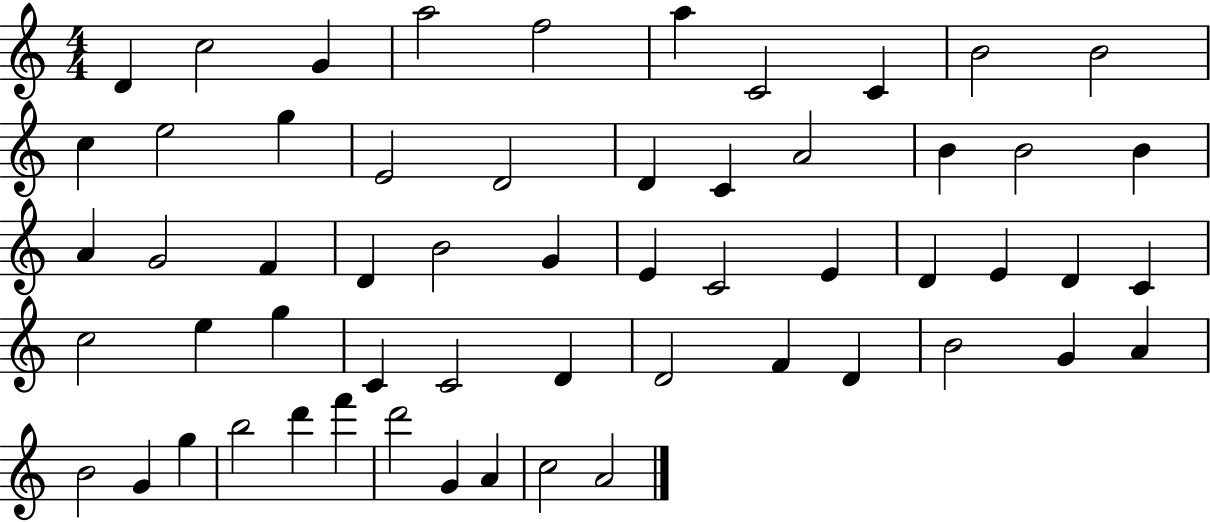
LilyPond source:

{
  \clef treble
  \numericTimeSignature
  \time 4/4
  \key c \major
  d'4 c''2 g'4 | a''2 f''2 | a''4 c'2 c'4 | b'2 b'2 | \break c''4 e''2 g''4 | e'2 d'2 | d'4 c'4 a'2 | b'4 b'2 b'4 | \break a'4 g'2 f'4 | d'4 b'2 g'4 | e'4 c'2 e'4 | d'4 e'4 d'4 c'4 | \break c''2 e''4 g''4 | c'4 c'2 d'4 | d'2 f'4 d'4 | b'2 g'4 a'4 | \break b'2 g'4 g''4 | b''2 d'''4 f'''4 | d'''2 g'4 a'4 | c''2 a'2 | \break \bar "|."
}